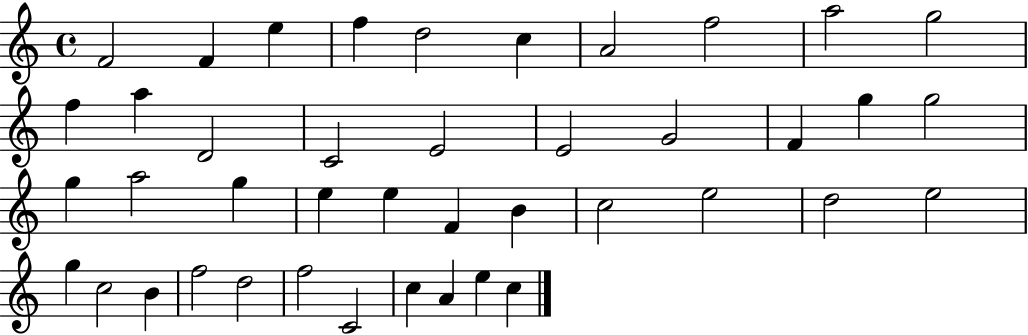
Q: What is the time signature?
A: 4/4